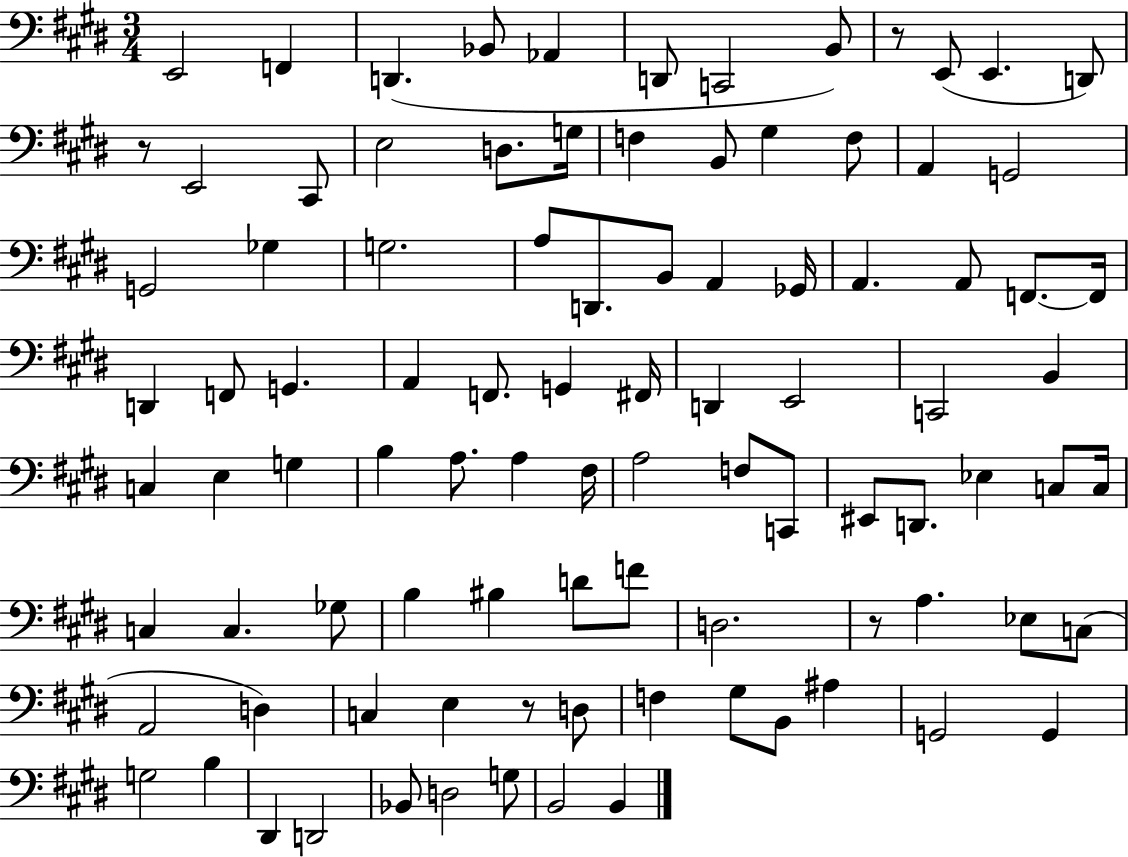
E2/h F2/q D2/q. Bb2/e Ab2/q D2/e C2/h B2/e R/e E2/e E2/q. D2/e R/e E2/h C#2/e E3/h D3/e. G3/s F3/q B2/e G#3/q F3/e A2/q G2/h G2/h Gb3/q G3/h. A3/e D2/e. B2/e A2/q Gb2/s A2/q. A2/e F2/e. F2/s D2/q F2/e G2/q. A2/q F2/e. G2/q F#2/s D2/q E2/h C2/h B2/q C3/q E3/q G3/q B3/q A3/e. A3/q F#3/s A3/h F3/e C2/e E#2/e D2/e. Eb3/q C3/e C3/s C3/q C3/q. Gb3/e B3/q B#3/q D4/e F4/e D3/h. R/e A3/q. Eb3/e C3/e A2/h D3/q C3/q E3/q R/e D3/e F3/q G#3/e B2/e A#3/q G2/h G2/q G3/h B3/q D#2/q D2/h Bb2/e D3/h G3/e B2/h B2/q